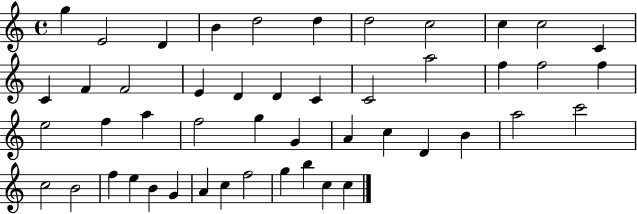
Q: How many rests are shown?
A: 0